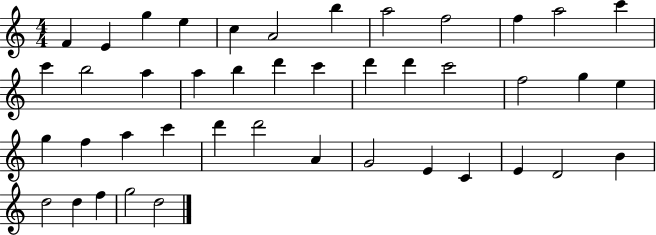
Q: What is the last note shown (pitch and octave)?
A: D5